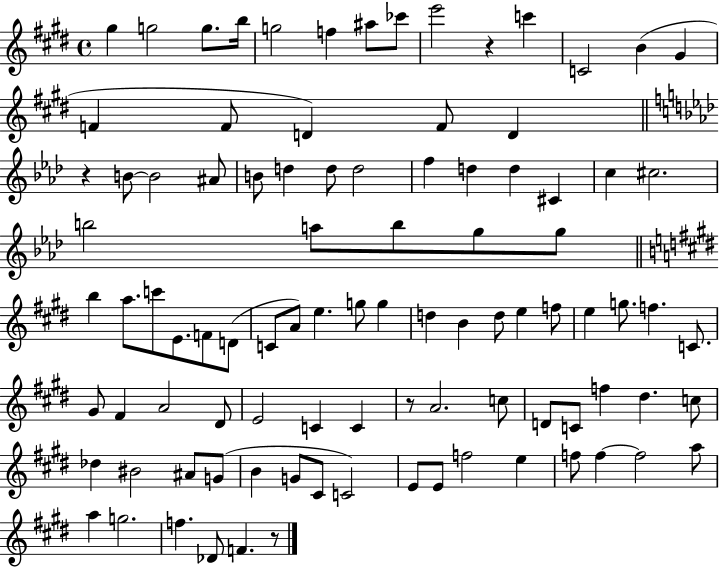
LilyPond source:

{
  \clef treble
  \time 4/4
  \defaultTimeSignature
  \key e \major
  gis''4 g''2 g''8. b''16 | g''2 f''4 ais''8 ces'''8 | e'''2 r4 c'''4 | c'2 b'4( gis'4 | \break f'4 f'8 d'4) f'8 d'4 | \bar "||" \break \key f \minor r4 b'8~ b'2 ais'8 | b'8 d''4 d''8 d''2 | f''4 d''4 d''4 cis'4 | c''4 cis''2. | \break b''2 a''8 b''8 g''8 g''8 | \bar "||" \break \key e \major b''4 a''8. c'''8 e'8. f'8 d'8( | c'8 a'8) e''4. g''8 g''4 | d''4 b'4 d''8 e''4 f''8 | e''4 g''8. f''4. c'8. | \break gis'8 fis'4 a'2 dis'8 | e'2 c'4 c'4 | r8 a'2. c''8 | d'8 c'8 f''4 dis''4. c''8 | \break des''4 bis'2 ais'8 g'8( | b'4 g'8 cis'8 c'2) | e'8 e'8 f''2 e''4 | f''8 f''4~ f''2 a''8 | \break a''4 g''2. | f''4. des'8 f'4. r8 | \bar "|."
}